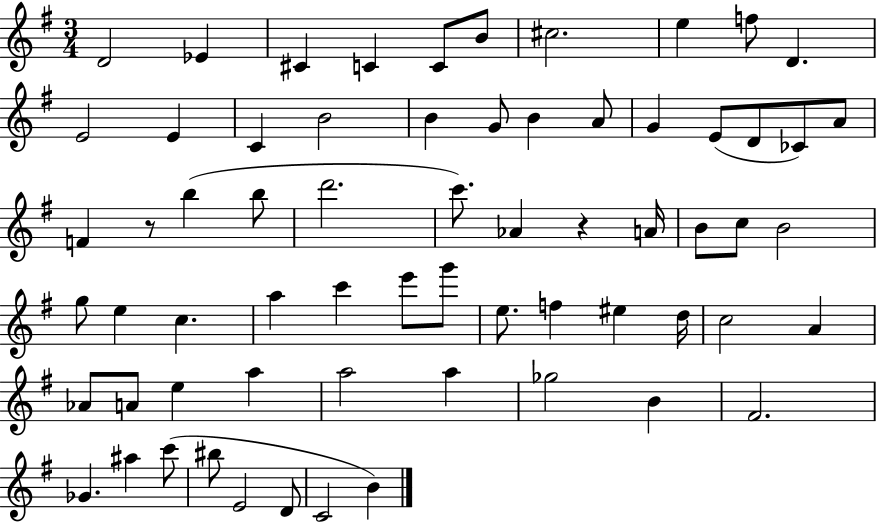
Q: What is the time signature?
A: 3/4